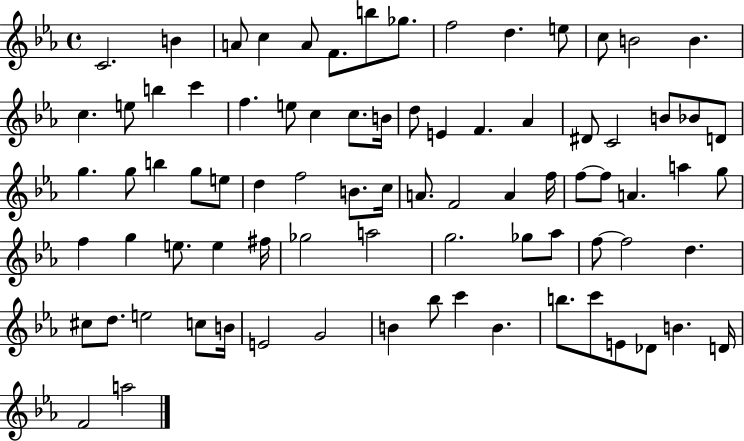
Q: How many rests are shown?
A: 0